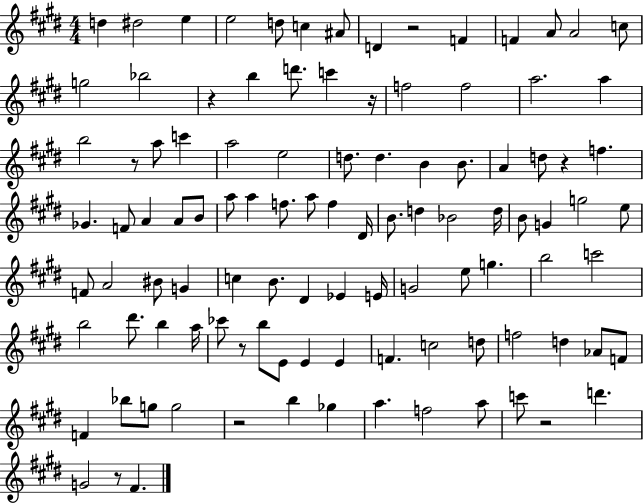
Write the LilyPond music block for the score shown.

{
  \clef treble
  \numericTimeSignature
  \time 4/4
  \key e \major
  d''4 dis''2 e''4 | e''2 d''8 c''4 ais'8 | d'4 r2 f'4 | f'4 a'8 a'2 c''8 | \break g''2 bes''2 | r4 b''4 d'''8. c'''4 r16 | f''2 f''2 | a''2. a''4 | \break b''2 r8 a''8 c'''4 | a''2 e''2 | d''8. d''4. b'4 b'8. | a'4 d''8 r4 f''4. | \break ges'4. f'8 a'4 a'8 b'8 | a''8 a''4 f''8. a''8 f''4 dis'16 | b'8. d''4 bes'2 d''16 | b'8 g'4 g''2 e''8 | \break f'8 a'2 bis'8 g'4 | c''4 b'8. dis'4 ees'4 e'16 | g'2 e''8 g''4. | b''2 c'''2 | \break b''2 dis'''8. b''4 a''16 | ces'''8 r8 b''8 e'8 e'4 e'4 | f'4. c''2 d''8 | f''2 d''4 aes'8 f'8 | \break f'4 bes''8 g''8 g''2 | r2 b''4 ges''4 | a''4. f''2 a''8 | c'''8 r2 d'''4. | \break g'2 r8 fis'4. | \bar "|."
}